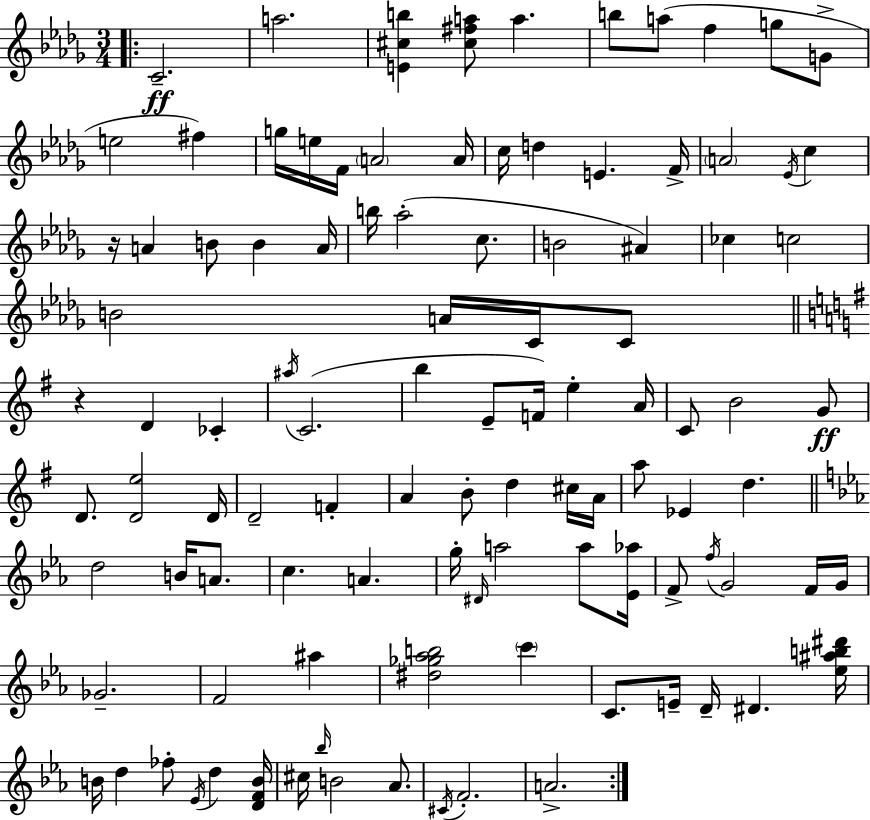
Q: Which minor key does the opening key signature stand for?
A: Bb minor